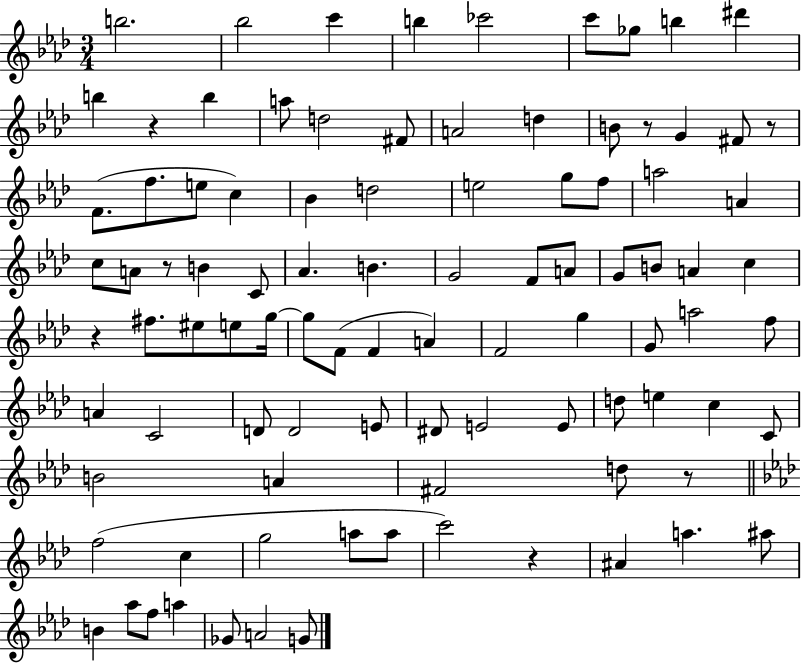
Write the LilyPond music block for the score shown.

{
  \clef treble
  \numericTimeSignature
  \time 3/4
  \key aes \major
  b''2. | bes''2 c'''4 | b''4 ces'''2 | c'''8 ges''8 b''4 dis'''4 | \break b''4 r4 b''4 | a''8 d''2 fis'8 | a'2 d''4 | b'8 r8 g'4 fis'8 r8 | \break f'8.( f''8. e''8 c''4) | bes'4 d''2 | e''2 g''8 f''8 | a''2 a'4 | \break c''8 a'8 r8 b'4 c'8 | aes'4. b'4. | g'2 f'8 a'8 | g'8 b'8 a'4 c''4 | \break r4 fis''8. eis''8 e''8 g''16~ | g''8 f'8( f'4 a'4) | f'2 g''4 | g'8 a''2 f''8 | \break a'4 c'2 | d'8 d'2 e'8 | dis'8 e'2 e'8 | d''8 e''4 c''4 c'8 | \break b'2 a'4 | fis'2 d''8 r8 | \bar "||" \break \key aes \major f''2( c''4 | g''2 a''8 a''8 | c'''2) r4 | ais'4 a''4. ais''8 | \break b'4 aes''8 f''8 a''4 | ges'8 a'2 g'8 | \bar "|."
}